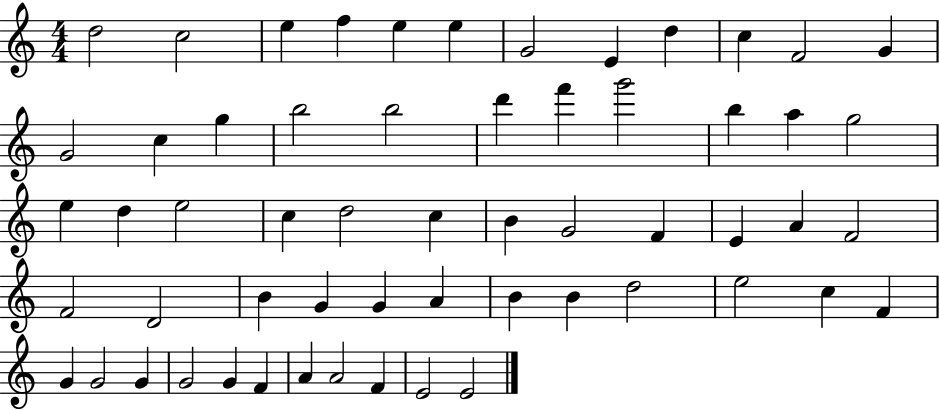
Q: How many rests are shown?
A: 0